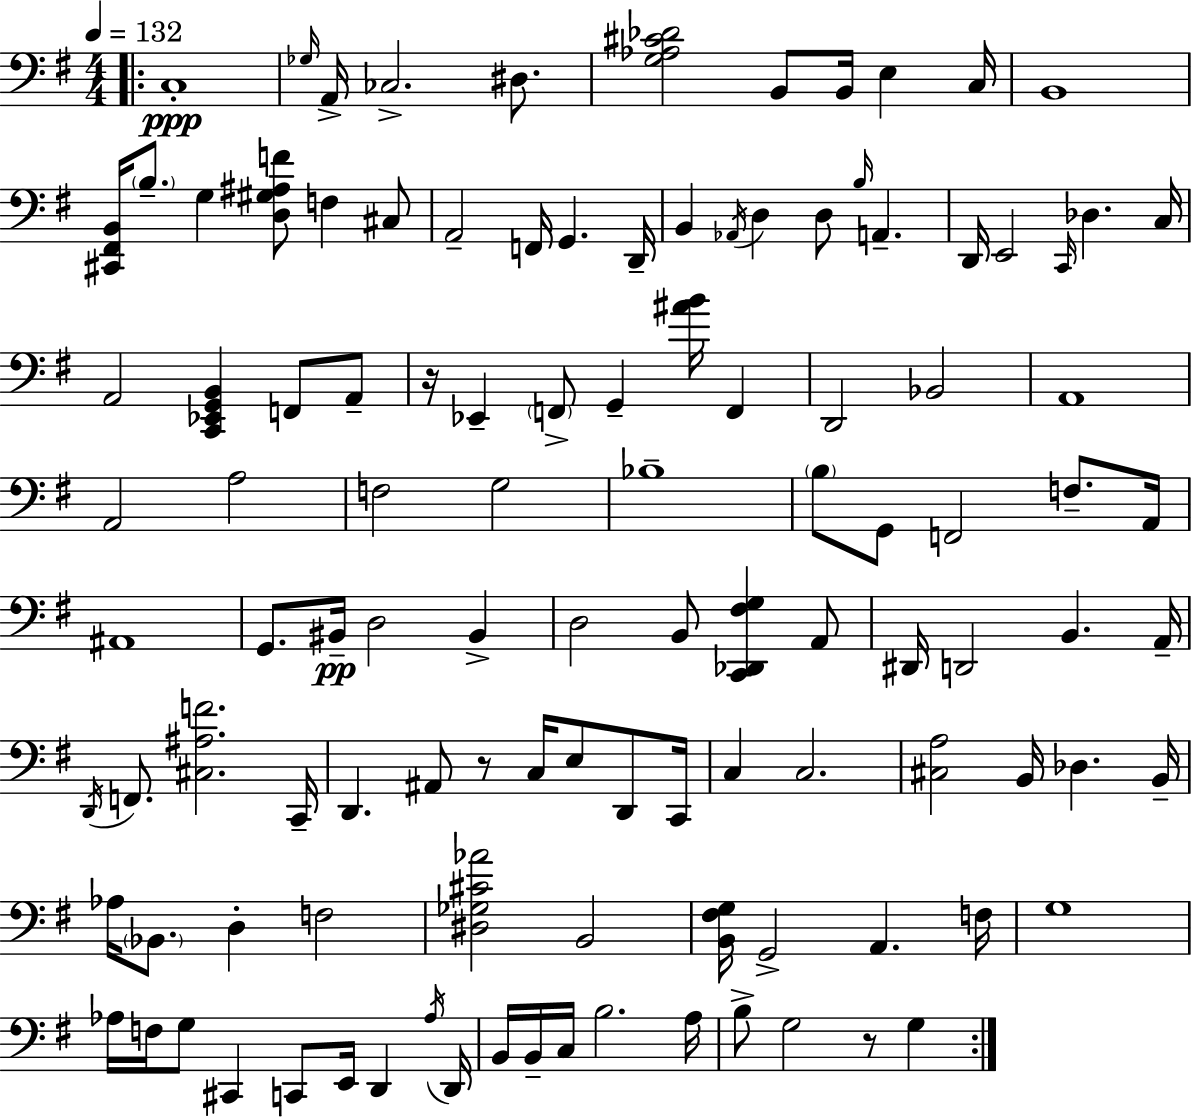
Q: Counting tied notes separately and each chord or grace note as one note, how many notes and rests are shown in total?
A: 114